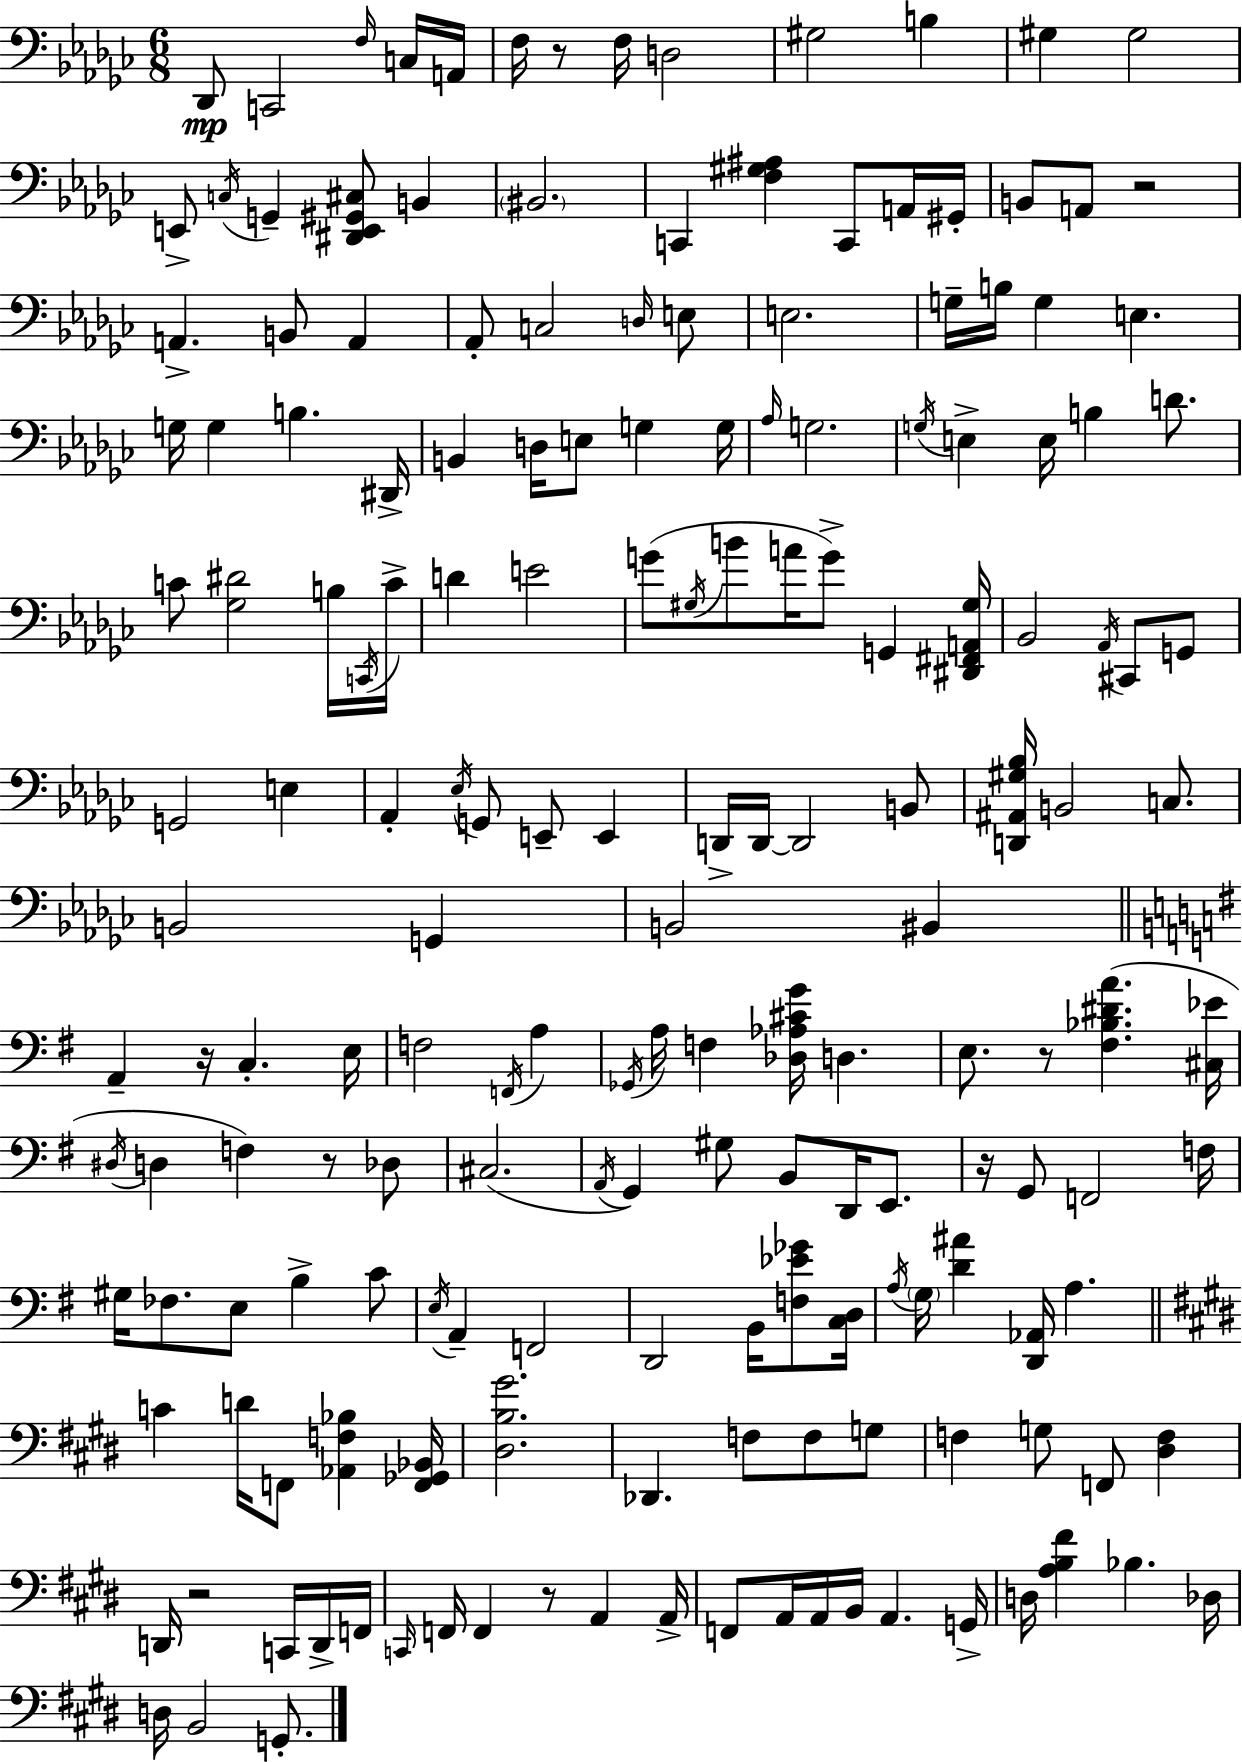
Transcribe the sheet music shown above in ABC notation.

X:1
T:
M:6/8
L:1/8
K:Ebm clef=bass
!mp!D,, =C,,4 {F,/2} =C,/2 =A,,/2 | F,/2 z F,/2 =D,4 | ^G,4 =B,2 | ^G,2 ^G,4 |
!accent!=E,, {/=C,/2} !tenuto!=G,,2 [^D,,=E,,^G,,^C,] =B,,2 | ^B,,6 | =C,,2 [F,^G,^A,]2 =C,, =A,,/2 .^G,,/2 | =B,, =A,, z4 |
!accent!=A,,3 =B,, =A,,2 | .A,, =C,4 {=D,/2} =E, | =E,6 | !tenuto!=G,/2 =B,/2 =G,2 =E,3 |
=G,/2 =G,2 =B,3 !accent!^D,,/2 | =B,,2 =D,/2 =E, =G,2 =G,/2 | {A,/2} =G,6 | {/=G,/2} !accent!=E,2 =E,/2 =B,2 =D3/2 |
=C [G,^D]4 =B,/2 {/=C,,/2} !accent!=C/2 | =D2 =E4 | (=G {/^G,/2} =B =A/2 !accent!=G) =G,,2 [^D,,^F,,=A,,^G,]/2 | B,,4 {/A,,/2} ^C,, =G,, |
=G,,4 =E,2 | .A,,2 {/E,/2} =G,, !tenuto!=E,, =E,,2 | !accent!=D,,/2 =D,,/2- =D,,4 =B,, | [=D,,^A,,^G,B,]/2 =B,,4 =C,3/2 |
=B,,4 =G,,2 | =B,,4 ^B,,2 ||
K:Em clef=bass
!tenuto!A,,2 z/2 .C,3 E,/2 | =F,4 {/=F,,/2} A,2 | {/_G,,/2} A,/2 =F,2 [_D,_A,^C=G]/2 =D,3 | E,3/2 z ([F,_B,^DA]3 [^C,_E]/2 |
{/^D,/2} =D,2 =F,2) z _D, | (^C,6 | {/A,,/2} G,,2) ^G, B,, D,,/2 E,,3/2 | z/2 G,, =F,,4 =F,/2 |
^G,/2 _F,3/2 E, !accent!B,2 C | {/E,/2} !tenuto!A,,2 =F,,4 | D,,4 B,,/2 [=F,_E_G] [C,D,]/2 | {/A,/2} G,/2 [D^A]2 [D,,_A,,]/2 =A,3 ||
K:E clef=bass
=C2 =D/2 =F,, [_A,,=F,_B,]2 [=F,,_G,,_B,,]/2 | [D,B,G]6 | _D,,3 =F, =F, =G, | =F,2 =G, =F,, [D,=F,]2 |
=D,,/2 z4 =C,,/2 !accent!=D,,/2 =F,,/2 | {=C,,/2} =F,,/2 =F,,2 z A,,2 !accent!A,,/2 | =F,, A,,/2 A,,/2 B,,/2 A,,3 !accent!=G,,/2 | =D,/2 [A,B,F]2 _B,3 _D,/2 |
=D,/2 B,,4 .=G,,3/2 |]